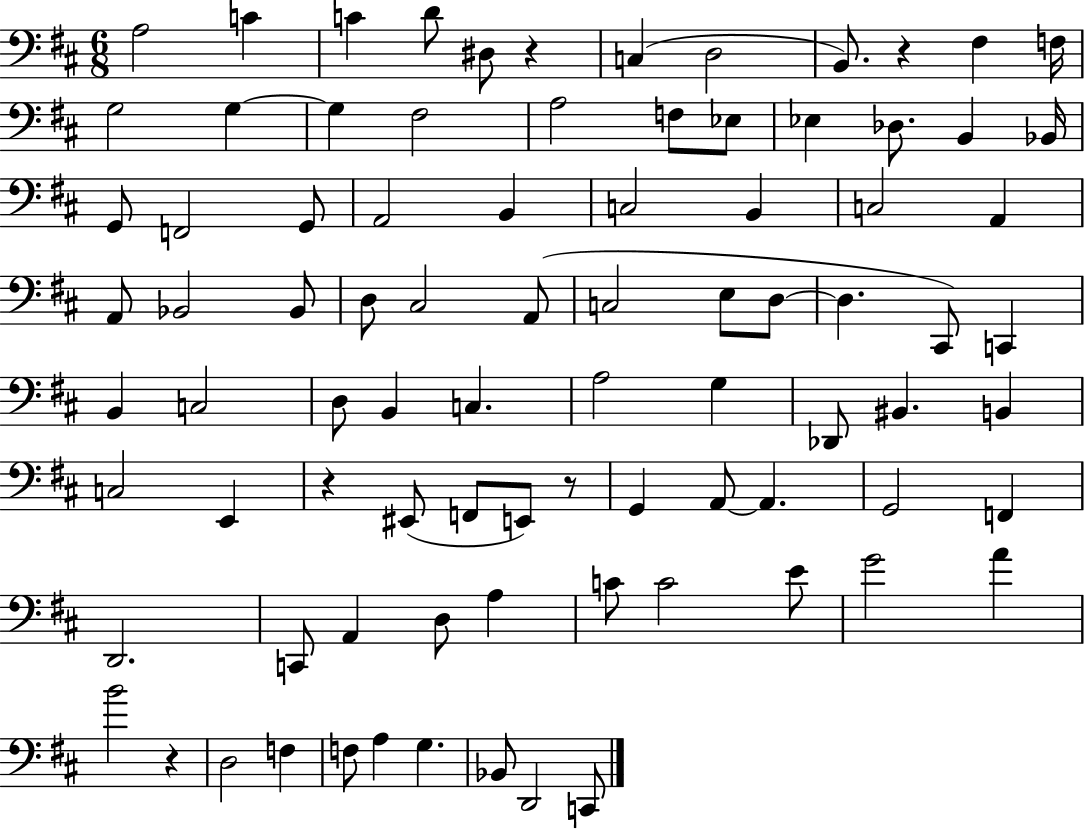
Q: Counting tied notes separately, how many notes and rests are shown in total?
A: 86